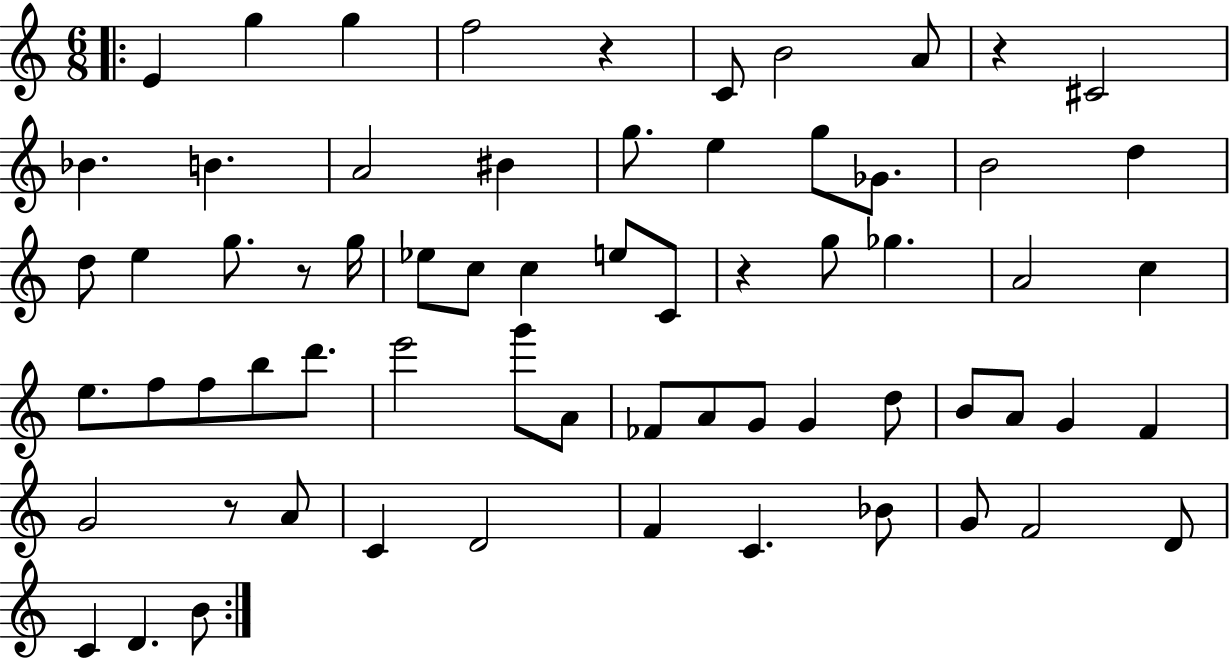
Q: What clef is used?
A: treble